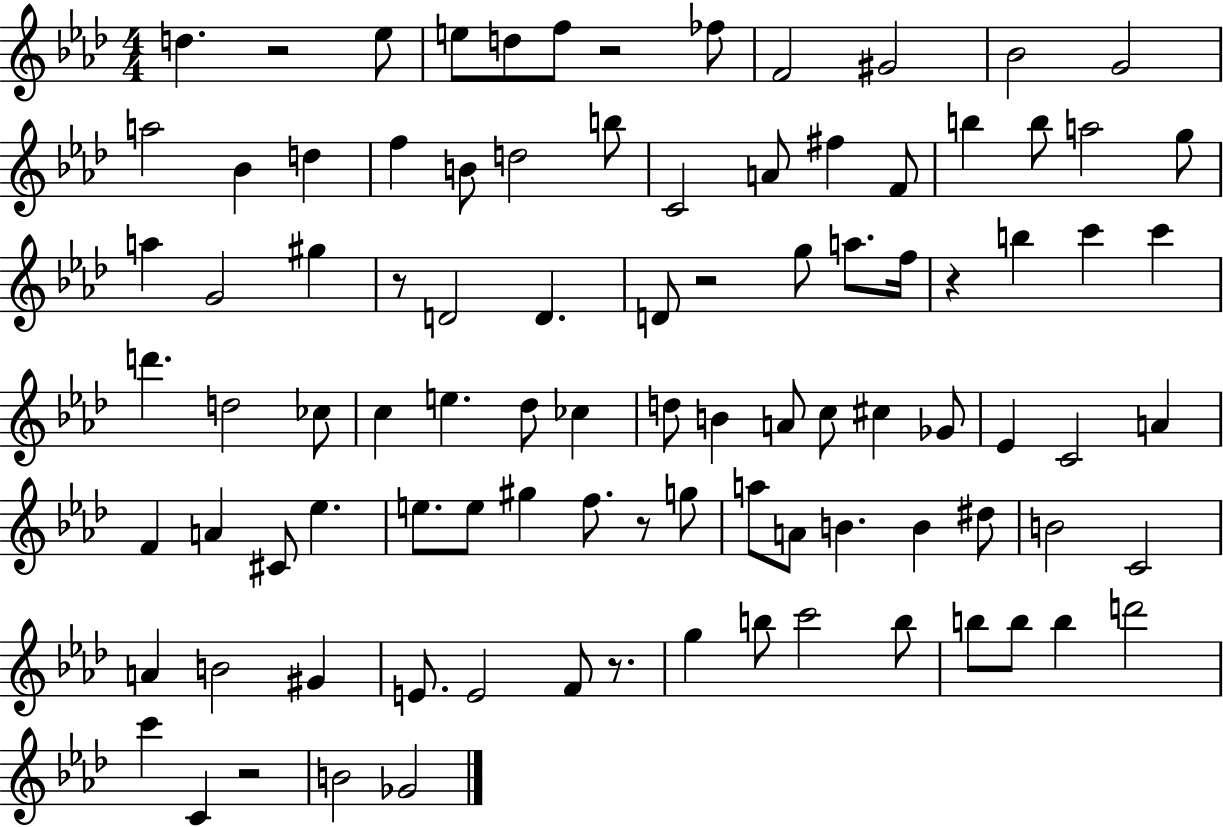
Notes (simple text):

D5/q. R/h Eb5/e E5/e D5/e F5/e R/h Fb5/e F4/h G#4/h Bb4/h G4/h A5/h Bb4/q D5/q F5/q B4/e D5/h B5/e C4/h A4/e F#5/q F4/e B5/q B5/e A5/h G5/e A5/q G4/h G#5/q R/e D4/h D4/q. D4/e R/h G5/e A5/e. F5/s R/q B5/q C6/q C6/q D6/q. D5/h Cb5/e C5/q E5/q. Db5/e Cb5/q D5/e B4/q A4/e C5/e C#5/q Gb4/e Eb4/q C4/h A4/q F4/q A4/q C#4/e Eb5/q. E5/e. E5/e G#5/q F5/e. R/e G5/e A5/e A4/e B4/q. B4/q D#5/e B4/h C4/h A4/q B4/h G#4/q E4/e. E4/h F4/e R/e. G5/q B5/e C6/h B5/e B5/e B5/e B5/q D6/h C6/q C4/q R/h B4/h Gb4/h